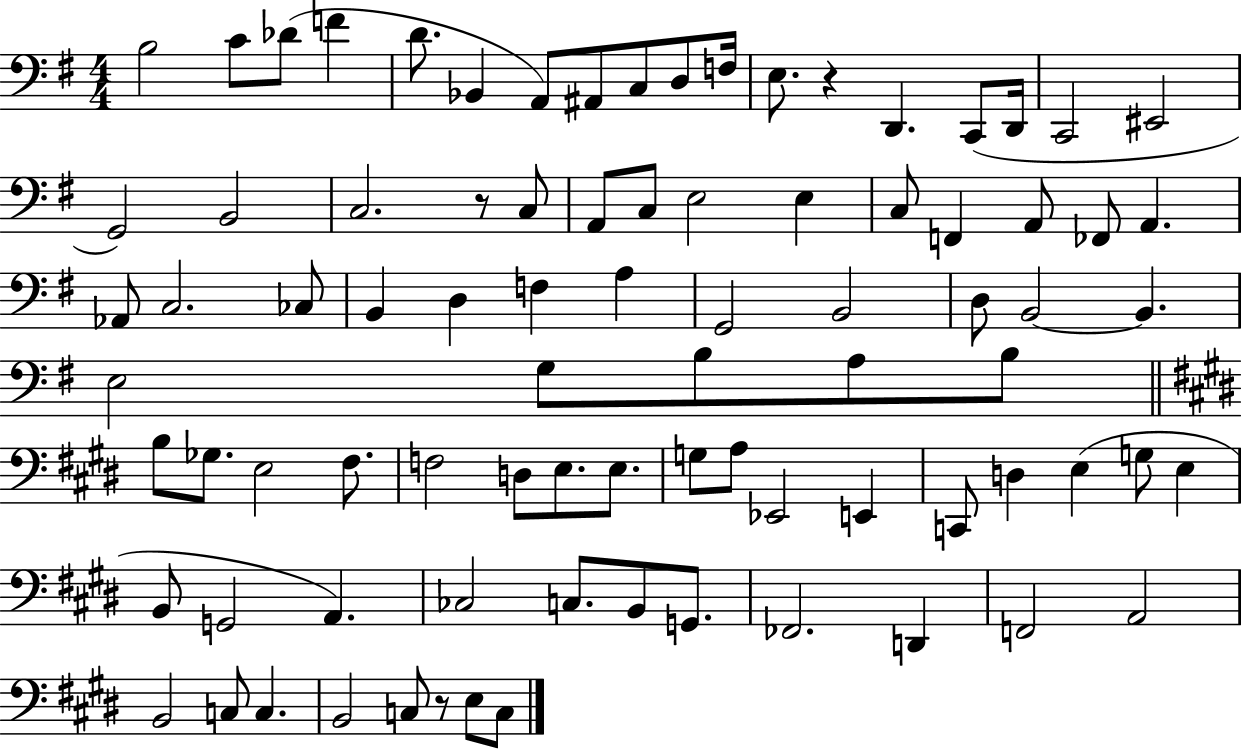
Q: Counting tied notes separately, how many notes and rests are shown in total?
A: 85